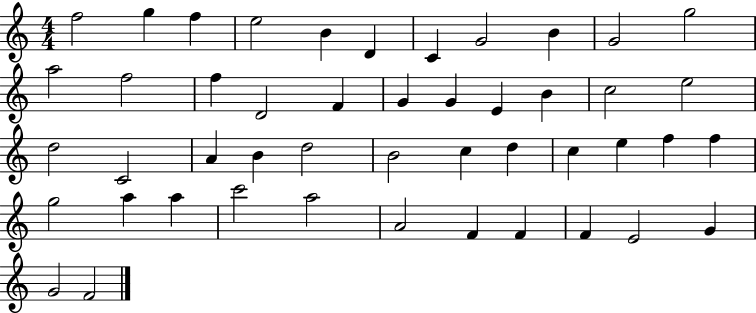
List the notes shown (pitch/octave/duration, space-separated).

F5/h G5/q F5/q E5/h B4/q D4/q C4/q G4/h B4/q G4/h G5/h A5/h F5/h F5/q D4/h F4/q G4/q G4/q E4/q B4/q C5/h E5/h D5/h C4/h A4/q B4/q D5/h B4/h C5/q D5/q C5/q E5/q F5/q F5/q G5/h A5/q A5/q C6/h A5/h A4/h F4/q F4/q F4/q E4/h G4/q G4/h F4/h